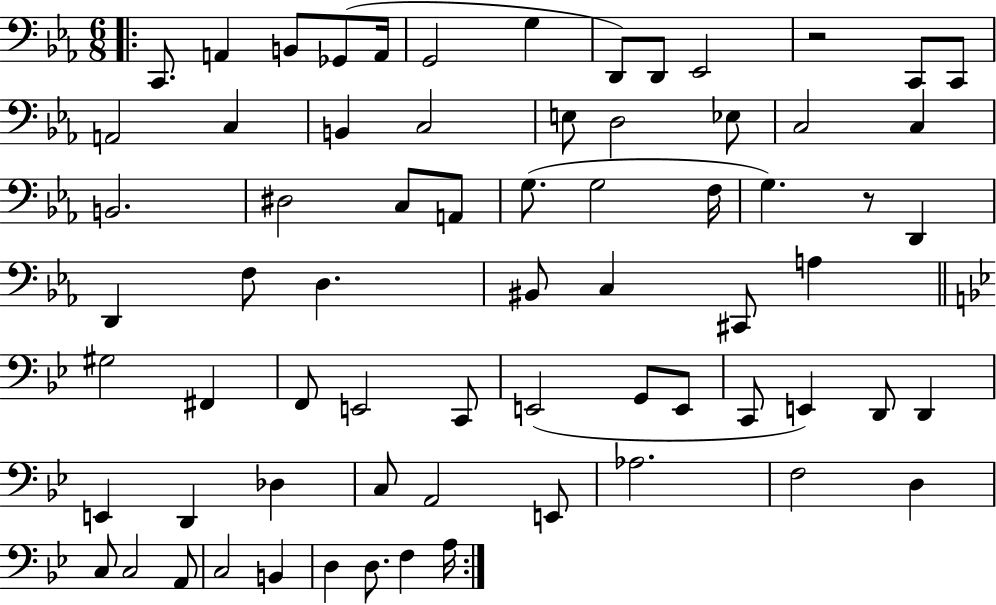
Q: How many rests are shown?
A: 2